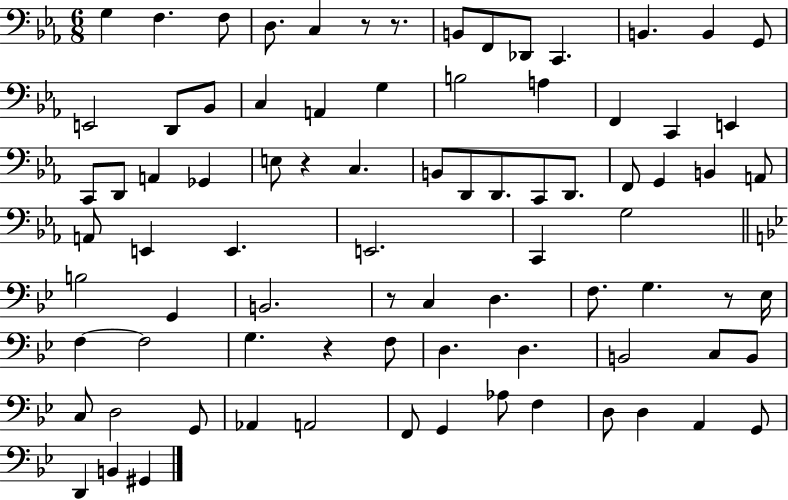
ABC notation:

X:1
T:
M:6/8
L:1/8
K:Eb clef=bass
G,2 F,3 F, | D,3/2 C,2 z z3/2 | =B,, F,, _D,, C,,3 | =B,,3 =B,,2 G,, |
=E,,4 D,, B,, | C,2 =A,,2 G,2 | =B,4 =A,2 | F,,2 C,,2 =E,,2 |
C,, D,, =A,,2 _G,,2 | =E, z2 C,3 | =B,, D,, D,,3/2 C,, D,,3/2 | F,, G,,2 =B,,2 =A,, |
=A,, =E,,2 =E,,3 | =E,,6 | C,,2 G,4 ||
K:Gm clef=bass
=B,4 G,,2 | =B,,6 | z C,2 D,3 | F,3/2 G,3 z E,/2 |
F,2- F,4 | G,3 z2 F, | D,3 D,3 | =B,,4 C, =B,, |
C, D,4 G,, | _A,,2 =A,,4 | F,, G,,2 _A, F,2 | D, D,2 A,,2 G,, |
D,,2 =B,,2 ^G,,2 |]